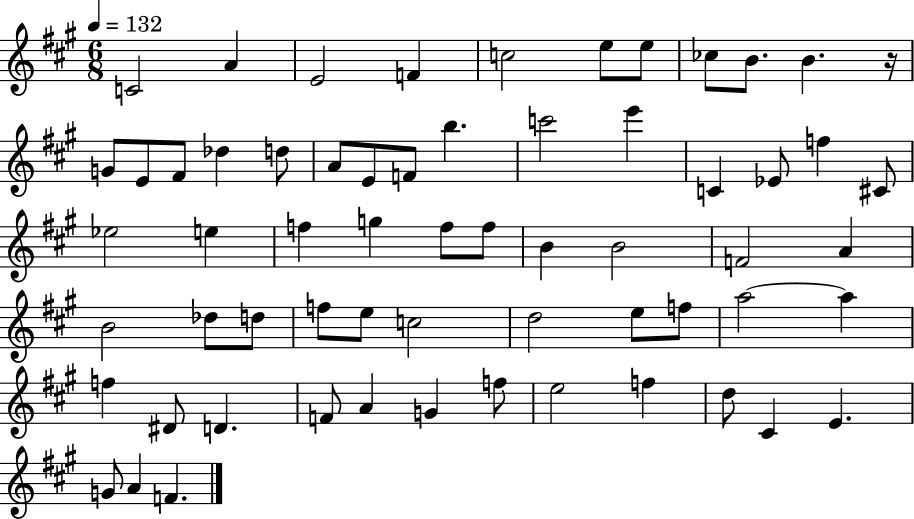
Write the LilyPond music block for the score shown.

{
  \clef treble
  \numericTimeSignature
  \time 6/8
  \key a \major
  \tempo 4 = 132
  c'2 a'4 | e'2 f'4 | c''2 e''8 e''8 | ces''8 b'8. b'4. r16 | \break g'8 e'8 fis'8 des''4 d''8 | a'8 e'8 f'8 b''4. | c'''2 e'''4 | c'4 ees'8 f''4 cis'8 | \break ees''2 e''4 | f''4 g''4 f''8 f''8 | b'4 b'2 | f'2 a'4 | \break b'2 des''8 d''8 | f''8 e''8 c''2 | d''2 e''8 f''8 | a''2~ a''4 | \break f''4 dis'8 d'4. | f'8 a'4 g'4 f''8 | e''2 f''4 | d''8 cis'4 e'4. | \break g'8 a'4 f'4. | \bar "|."
}